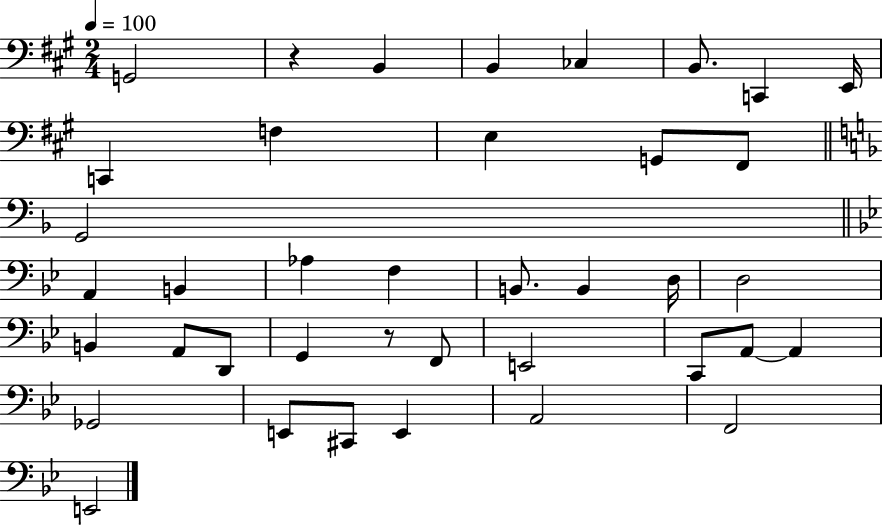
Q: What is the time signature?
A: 2/4